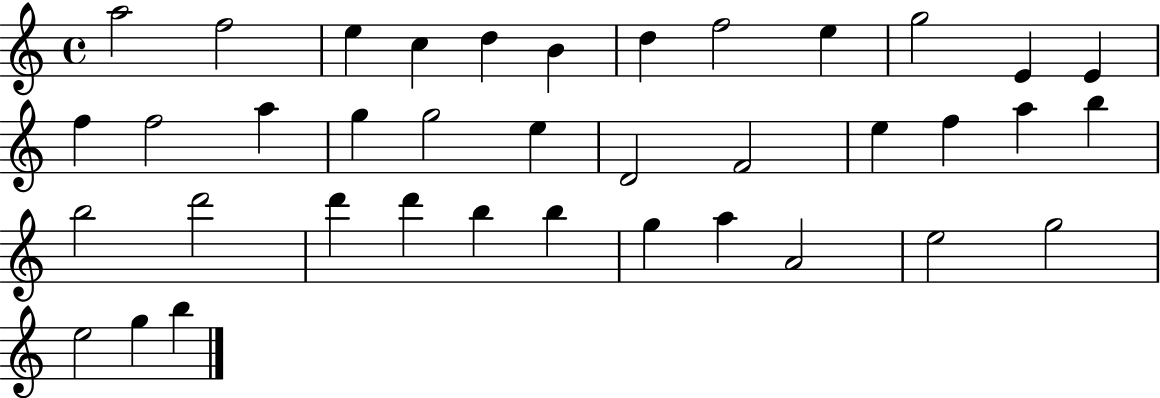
{
  \clef treble
  \time 4/4
  \defaultTimeSignature
  \key c \major
  a''2 f''2 | e''4 c''4 d''4 b'4 | d''4 f''2 e''4 | g''2 e'4 e'4 | \break f''4 f''2 a''4 | g''4 g''2 e''4 | d'2 f'2 | e''4 f''4 a''4 b''4 | \break b''2 d'''2 | d'''4 d'''4 b''4 b''4 | g''4 a''4 a'2 | e''2 g''2 | \break e''2 g''4 b''4 | \bar "|."
}